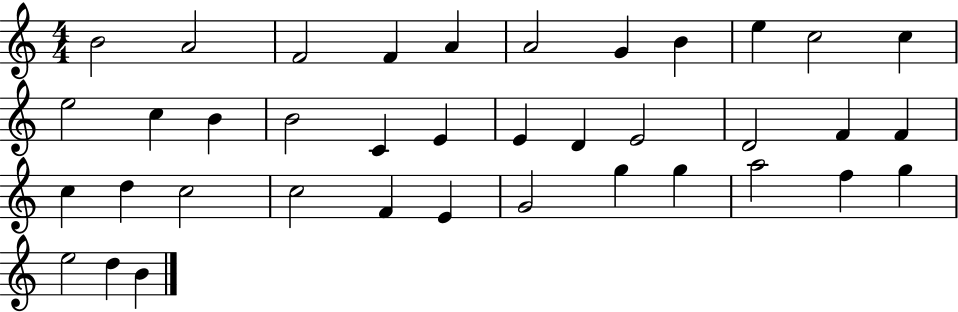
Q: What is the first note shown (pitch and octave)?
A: B4